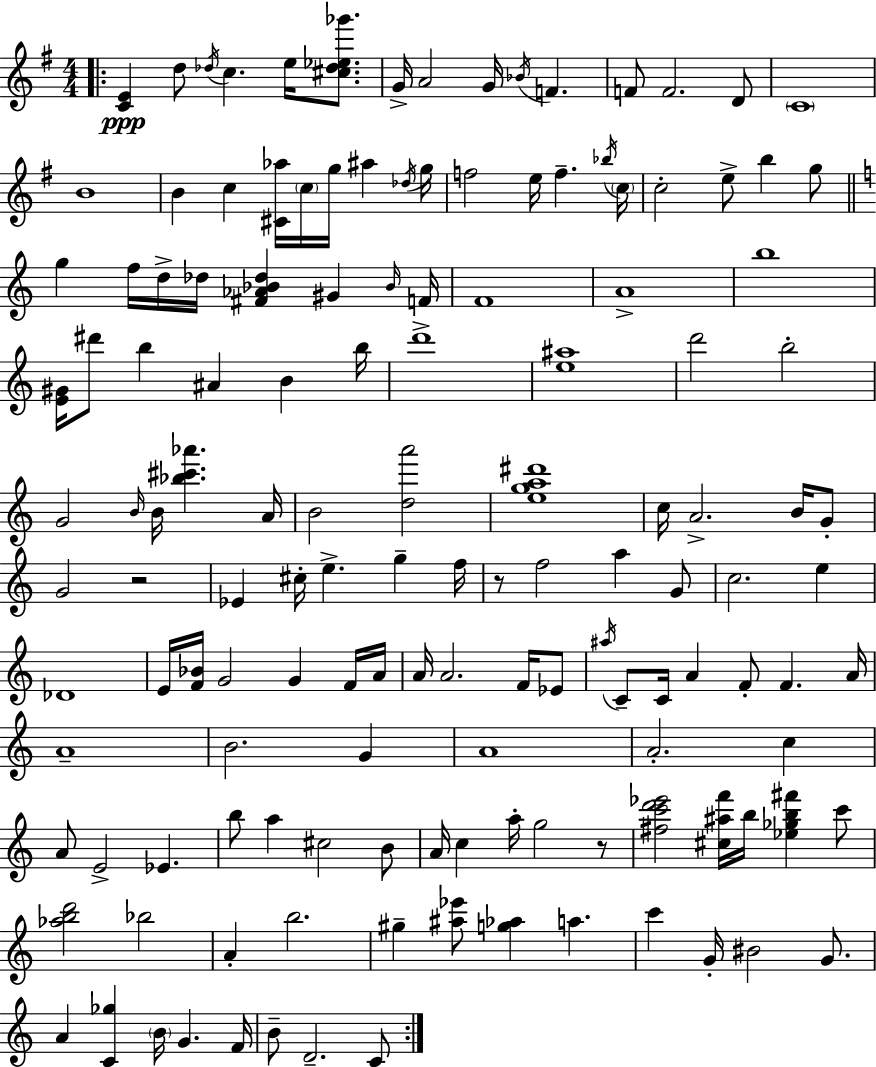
X:1
T:
M:4/4
L:1/8
K:Em
|: !ppp![CE]2 d {/_d/2} c3 e/2 [^c_d_e_g']3/2 | !accent!G/2 A4 G/2 {/_B/2} =F3 | =F =F6 D | C8 |
B8 | B2 c2 [^C_a]/2 =c/2 g/2 ^a2 {/_d/2} g/2 | =f4 e/2 !tenuto!=f3 {/_b/2} c/2 | .c4 !accent!e b2 g ||
K:C
g2 f/2 !accent!d/2 _d/2 [^F_A_B_d]2 ^G2 {_B/2} =F/2 | F8 | !accent!A8 | b8 |
[E^G]/2 ^d' b2 ^A2 B2 b/2 | !accent!d'8 | [e^a]8 | d'4 .b4 |
G4 {B/2} B/2 [_b^c'_a']3 =A/2 | B4 [da']4 | [ega^d']8 | c/2 !accent!A6 B/2 .G |
G4 z4 | _E2 .^c/2 !accent!=e3 !tenuto!g2 f/2 | z f4 a2 G | c6 e2 |
_D8 | E/2 [F_B]/2 G4 G2 F/2 A/2 | A/2 A6 F/2 _E | {/^a/2} !tenuto!C C/2 =A2 .F F3 =A/2 |
!tenuto!A8 | B6 G2 | A8 | .A6 c2 |
A !accent!E4 _E3 | b a2 ^c4 B | A/2 c2 .a/2 g4 z | [^fc'd'_e']4 [^c^a=f']/2 b/2 [_e_gb^f']2 =c' |
[_abd']4 _b4 | .A2 b6 | !tenuto!^g2 [^a_e'] [=g_a]2 =a3 | c'2 .G/2 ^B4 G3/2 |
A2 [C_g]2 B/2 =G3 F/2 | !tenuto!B !tenuto!D6 C :|